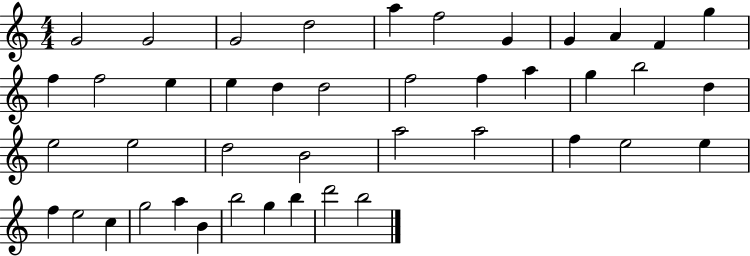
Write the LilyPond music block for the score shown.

{
  \clef treble
  \numericTimeSignature
  \time 4/4
  \key c \major
  g'2 g'2 | g'2 d''2 | a''4 f''2 g'4 | g'4 a'4 f'4 g''4 | \break f''4 f''2 e''4 | e''4 d''4 d''2 | f''2 f''4 a''4 | g''4 b''2 d''4 | \break e''2 e''2 | d''2 b'2 | a''2 a''2 | f''4 e''2 e''4 | \break f''4 e''2 c''4 | g''2 a''4 b'4 | b''2 g''4 b''4 | d'''2 b''2 | \break \bar "|."
}